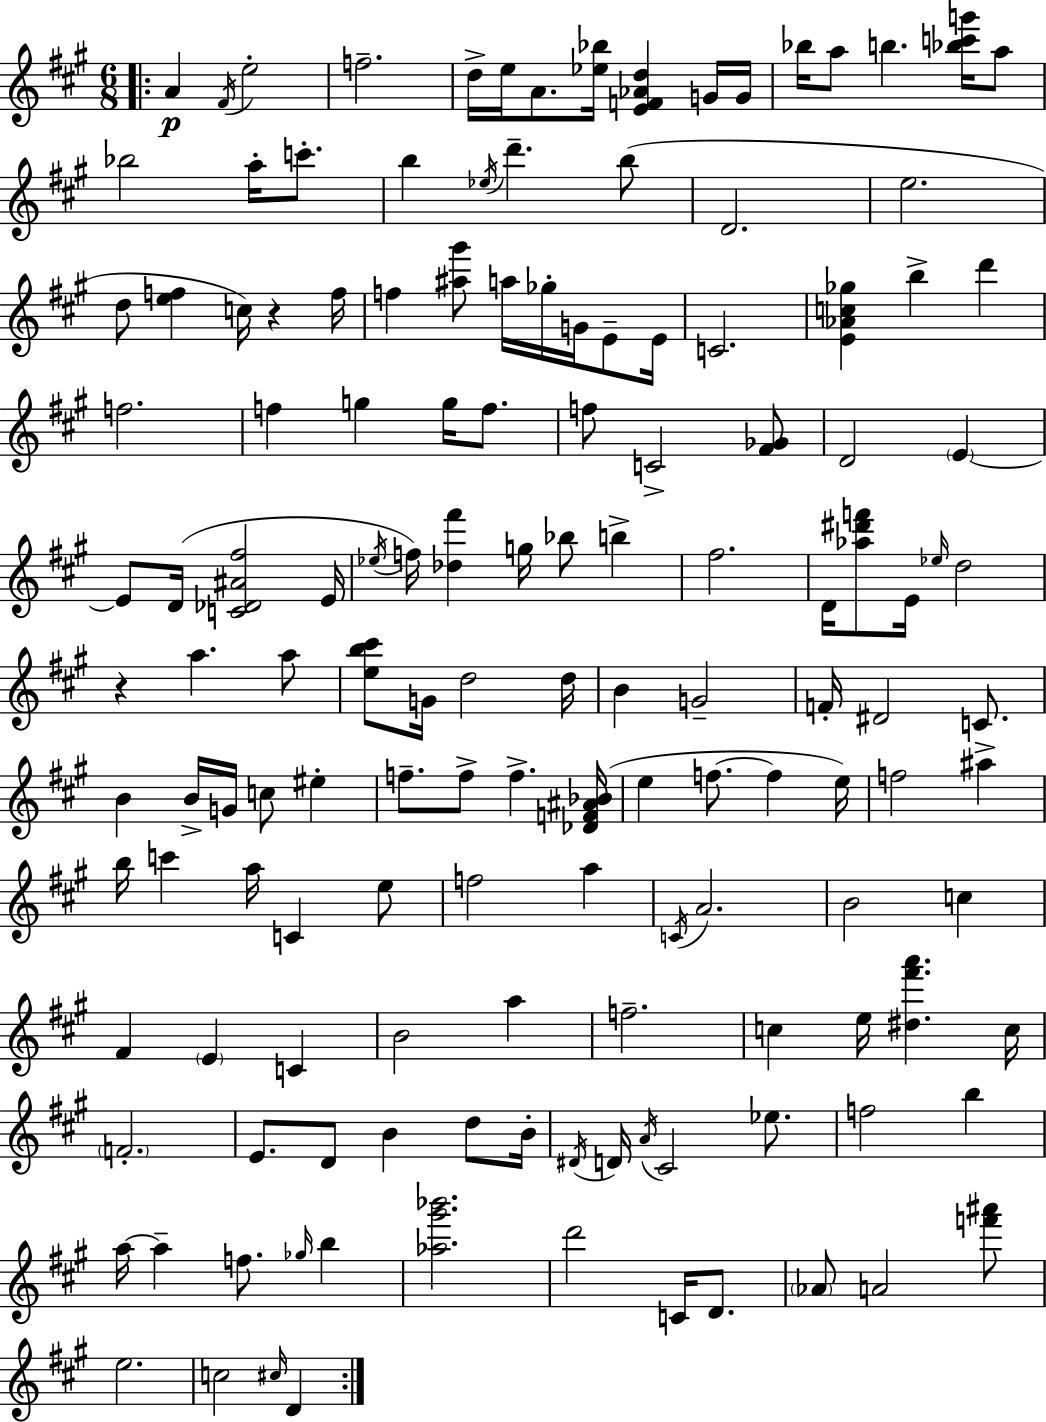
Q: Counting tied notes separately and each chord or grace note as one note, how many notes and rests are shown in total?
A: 144